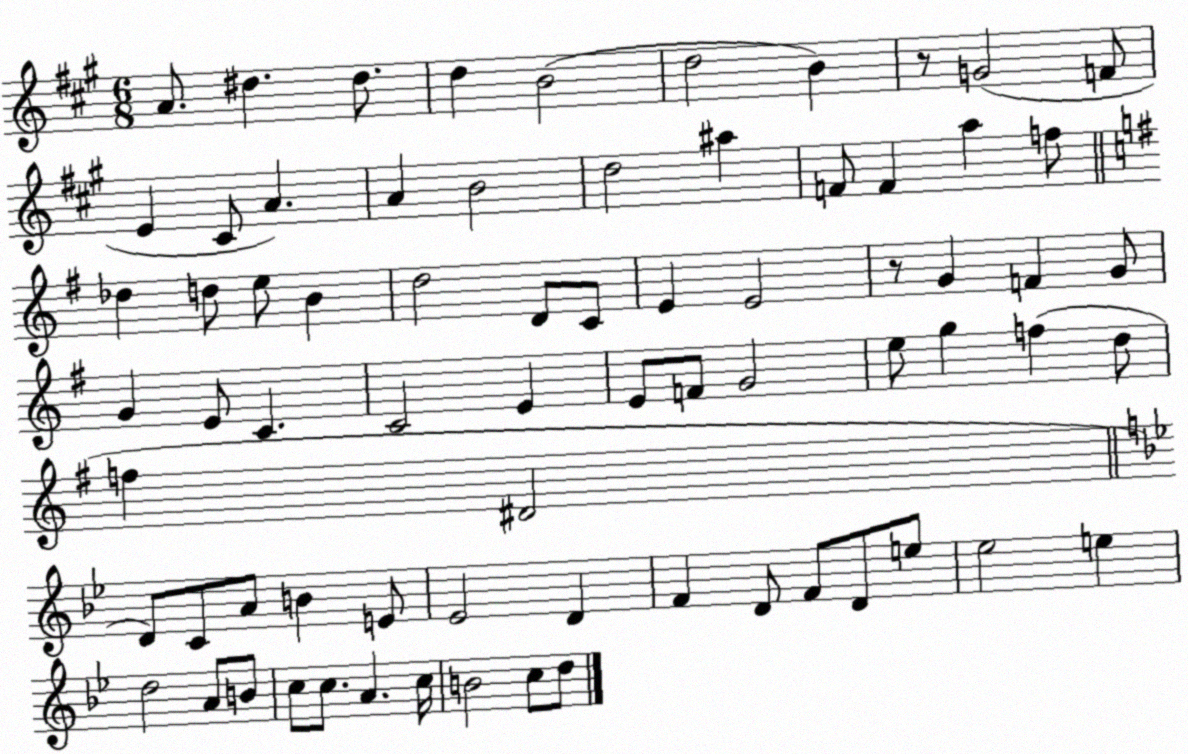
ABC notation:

X:1
T:
M:6/8
L:1/8
K:A
A3/2 ^d3 ^d3/2 | d2 (B4 | d4 B2) | z (=G4 =F |
E2 C A3) | A2 B4 | d4 ^a2 | =F =F2 a2 =f ||
K:Em
_d2 =d e B2 | d4 D C | E2 E4 | z G2 =F2 G |
G2 E C3 | C4 E2 | E =F G4 | e g2 (=f2 d |
=f2 ^D4 ||
K:Gm
D) C A =B2 =E | E4 D2 | F2 D F D =e | e4 =e2 |
d4 A =B | c c3/2 A3 c/2 | =B4 c d |]